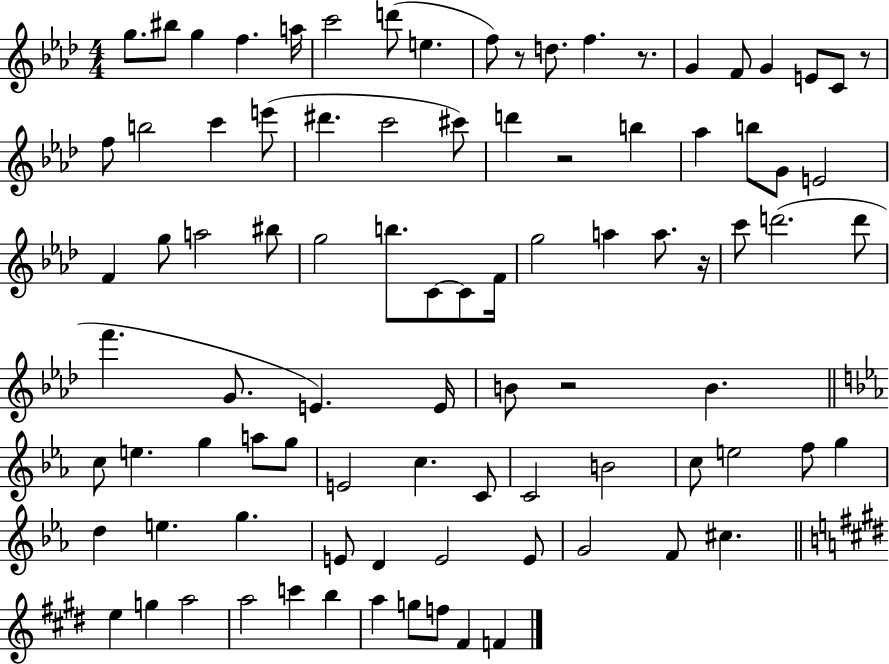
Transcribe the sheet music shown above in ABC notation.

X:1
T:
M:4/4
L:1/8
K:Ab
g3/2 ^b g2 f3 =a/2 | c'4 (=d' =e3 | f) z =d3/2 f3 z3/2 | G2 F G2 =E C z |
f =b4 c'2 (=e' | ^d'3 c'4 ^c') | =d'2 z4 =b2 | a2 =b G =E4 |
F2 g =a4 ^b | g4 =b3/2 C- C F/2 | g4 =a2 =a3/2 z/2 | c' (=d'6 =d' |
f'3 G3/2 =E3) =E/2 | =B z4 =B3 ||
K:Eb
c =e3 g2 =a g | =E4 c3 C | C4 =B4 | c =e4 f g2 |
d2 =e3 g3 | =E D2 =E4 =E | G4 F ^c3 ||
K:E
e2 =g2 a4 | a4 =c'2 b2 | a2 =g =f ^F2 =F2 |]